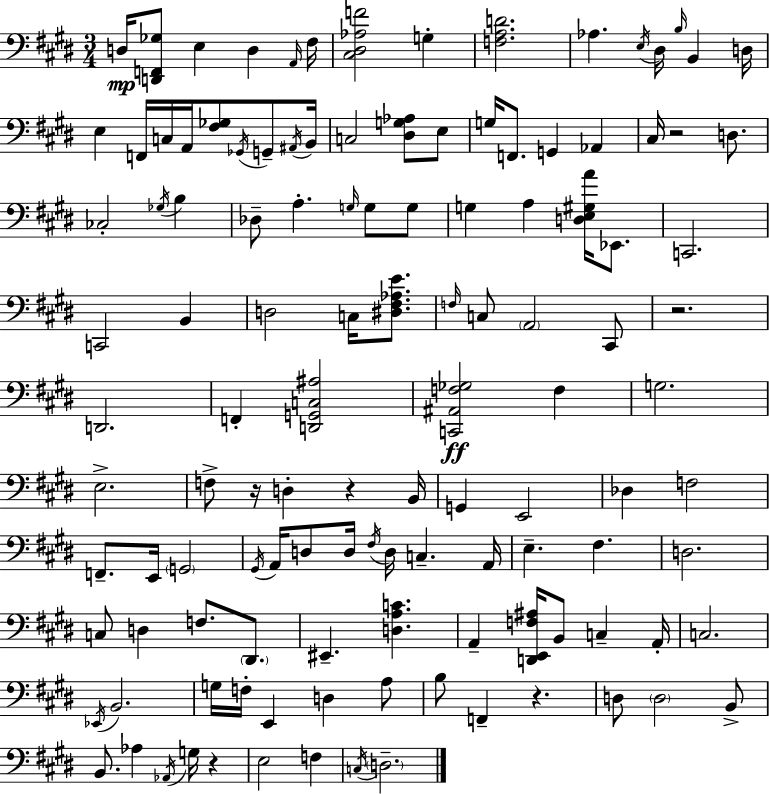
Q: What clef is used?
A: bass